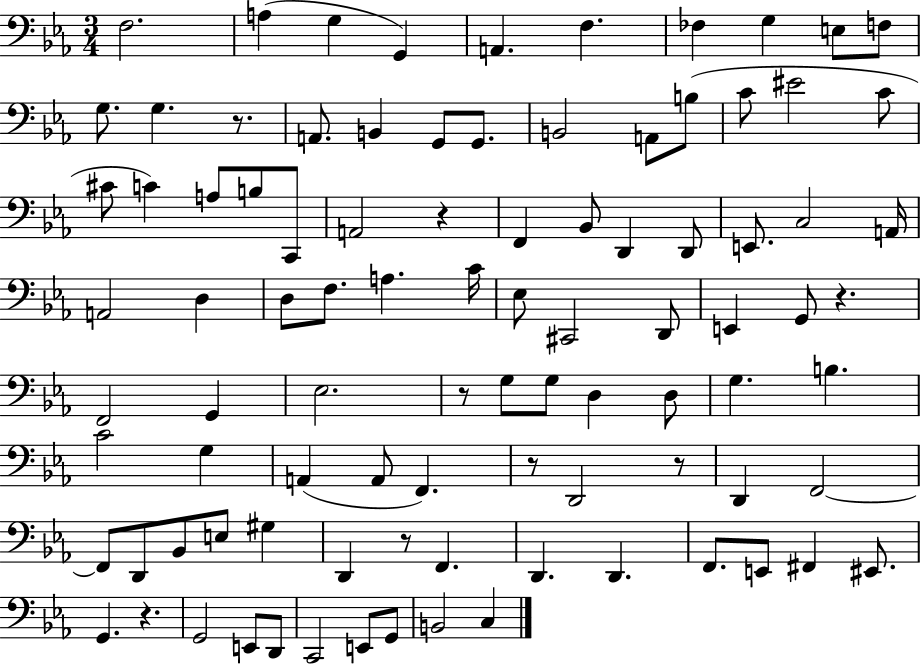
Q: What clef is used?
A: bass